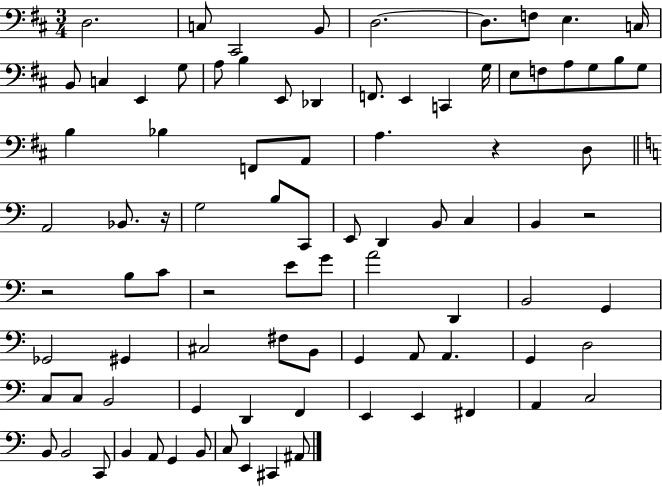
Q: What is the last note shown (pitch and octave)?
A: A#2